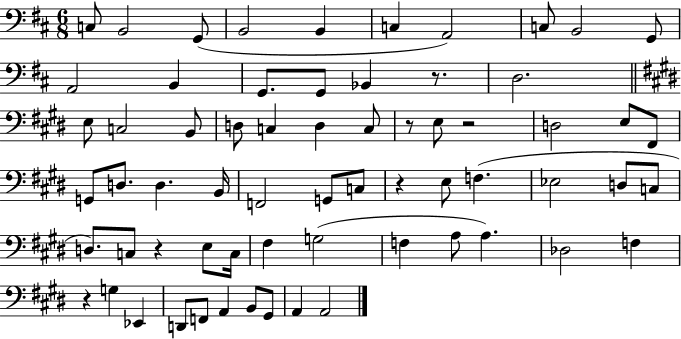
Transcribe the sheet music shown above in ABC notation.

X:1
T:
M:6/8
L:1/8
K:D clef=bass
=C, B,,4 (G,, | B,,4 B,,2 | =C,2 A,,4) | =C, B,,4 G,, |
A,,4 B,,2 | G,,3/2 G,, _B,,2 z3/2 | D,6 ||
K:E clef=bass
E, =C,4 B,, | =D, =C,2 =D,2 =C, | z E, z4 | =D,4 E, F,, |
=G,, =D,3/2 =D,3 B,,/2 | =F,,4 =G,, =C, | z2 E, (=F,3 | _E,4 =D, =C, |
=D,3/2) =C, z2 E, =C,/2 | F,2 (=G,4 | =F,2 A, A,3) | _D,4 =F,2 |
z2 =G,2 _E,,2 | =D,, =F,, A,,2 B,, G,, | A,,2 A,,4 |]